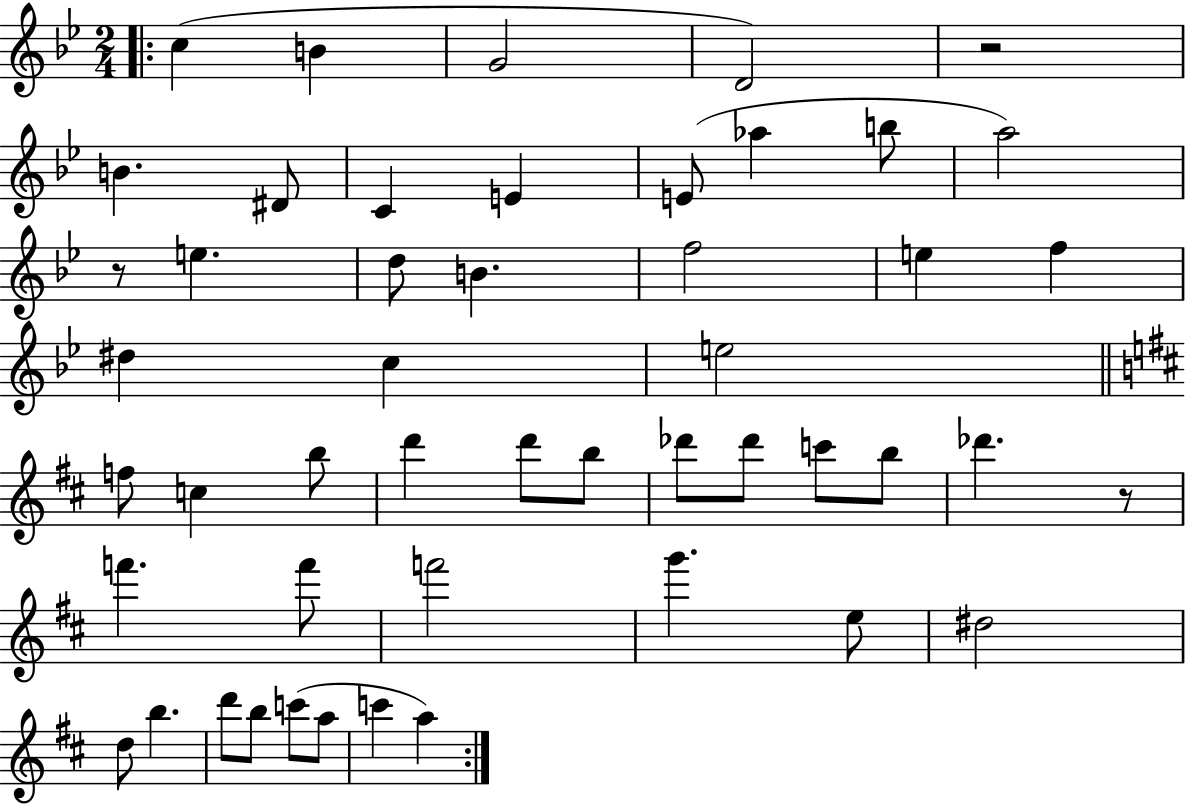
X:1
T:
M:2/4
L:1/8
K:Bb
|: (c2 =B2 | G4 | D4) | z4 |
=B3 ^D | C2 =E2 | (=E _a2 =b | a4) |
z =e3 | d =B3 | f4 | =e2 f2 |
^d2 c2 | =e4 ||
K:D
=f =c2 b | d'2 d' b | _d' _d' =c' b | _d'3 z |
=f'3 =f' | =f'4 | g'3 e | ^d4 |
d b3 | d' b (=c' a | =c'2 a2) :|